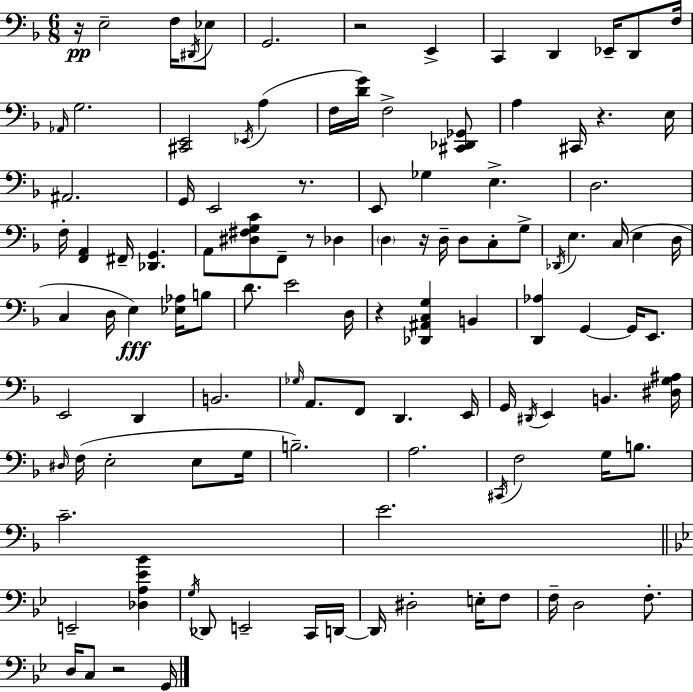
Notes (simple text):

R/s E3/h F3/s {D#2/s} Eb3/e G2/h. R/h E2/q C2/q D2/q Eb2/s D2/e F3/s {Ab2/s} G3/h. [C#2,E2]/h {Eb2/s} A3/q F3/s [D4,G4]/s F3/h [C#2,Db2,Gb2]/e A3/q C#2/s R/q. E3/s A#2/h. G2/s E2/h R/e. E2/e Gb3/q E3/q. D3/h. F3/s [F2,A2]/q F#2/s [Db2,G2]/q. A2/e [D#3,F#3,G3,C4]/e F2/e R/e Db3/q D3/q R/s D3/s D3/e C3/e G3/e {Db2/s} E3/q. C3/s E3/q D3/s C3/q D3/s E3/q [Eb3,Ab3]/s B3/e D4/e. E4/h D3/s R/q [Db2,A#2,C3,G3]/q B2/q [D2,Ab3]/q G2/q G2/s E2/e. E2/h D2/q B2/h. {Gb3/s} A2/e. F2/e D2/q. E2/s G2/s {D#2/s} E2/q B2/q. [D#3,G3,A#3]/s {D#3/s} F3/s E3/h E3/e G3/s B3/h. A3/h. {C#2/s} F3/h G3/s B3/e. C4/h. E4/h. E2/h [Db3,A3,Eb4,Bb4]/q {G3/s} Db2/e E2/h C2/s D2/s D2/s D#3/h E3/s F3/e F3/s D3/h F3/e. D3/s C3/e R/h G2/s